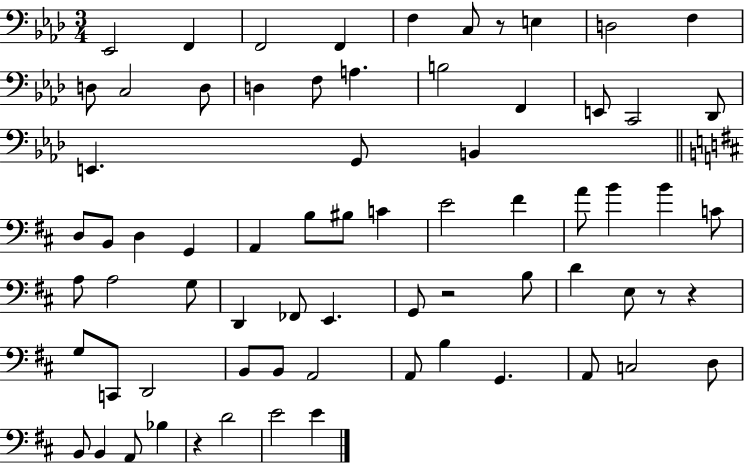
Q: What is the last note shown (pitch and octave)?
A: E4